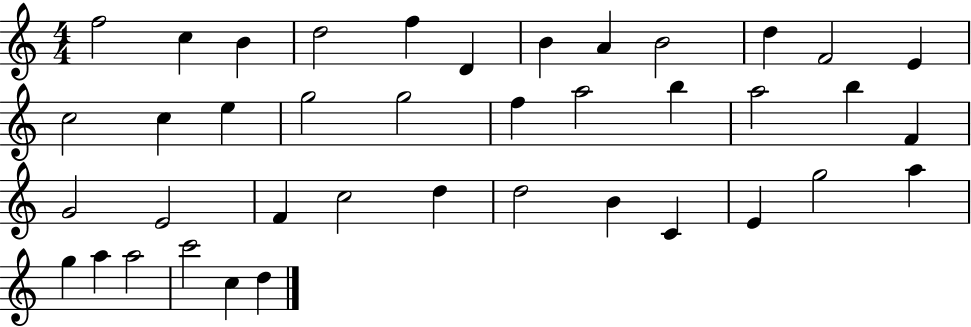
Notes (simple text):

F5/h C5/q B4/q D5/h F5/q D4/q B4/q A4/q B4/h D5/q F4/h E4/q C5/h C5/q E5/q G5/h G5/h F5/q A5/h B5/q A5/h B5/q F4/q G4/h E4/h F4/q C5/h D5/q D5/h B4/q C4/q E4/q G5/h A5/q G5/q A5/q A5/h C6/h C5/q D5/q